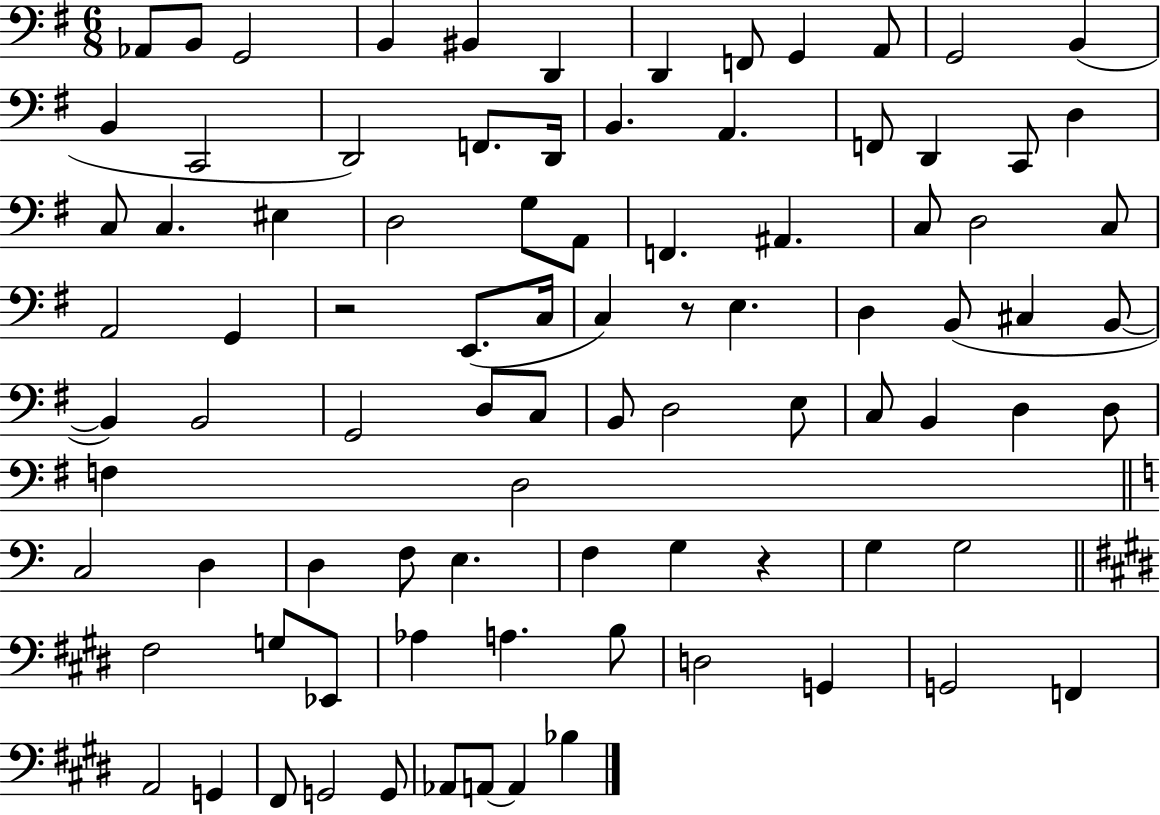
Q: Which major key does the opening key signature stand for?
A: G major